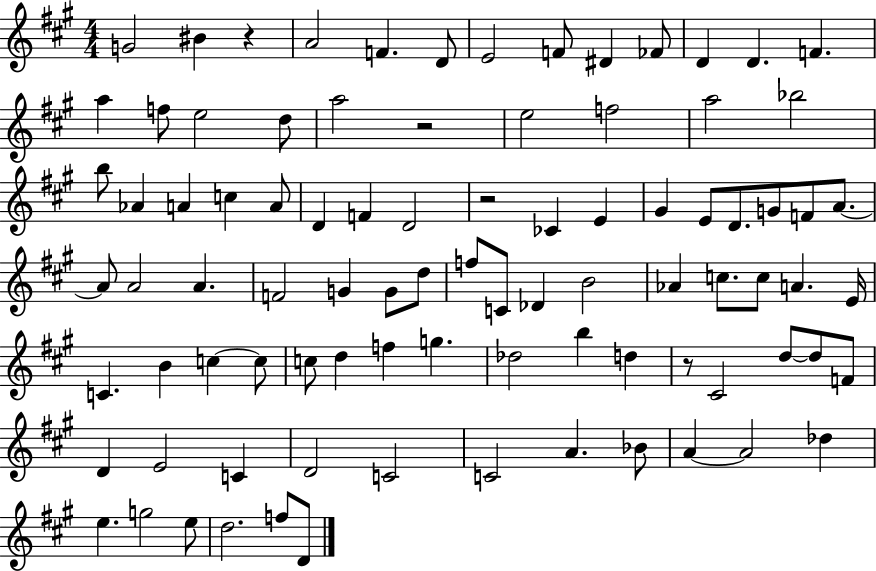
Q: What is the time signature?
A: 4/4